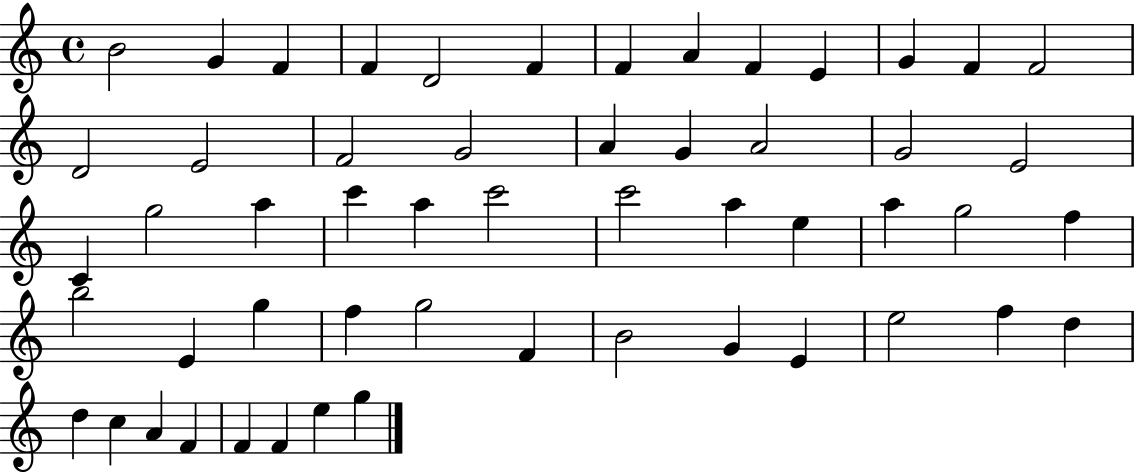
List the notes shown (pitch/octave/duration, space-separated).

B4/h G4/q F4/q F4/q D4/h F4/q F4/q A4/q F4/q E4/q G4/q F4/q F4/h D4/h E4/h F4/h G4/h A4/q G4/q A4/h G4/h E4/h C4/q G5/h A5/q C6/q A5/q C6/h C6/h A5/q E5/q A5/q G5/h F5/q B5/h E4/q G5/q F5/q G5/h F4/q B4/h G4/q E4/q E5/h F5/q D5/q D5/q C5/q A4/q F4/q F4/q F4/q E5/q G5/q